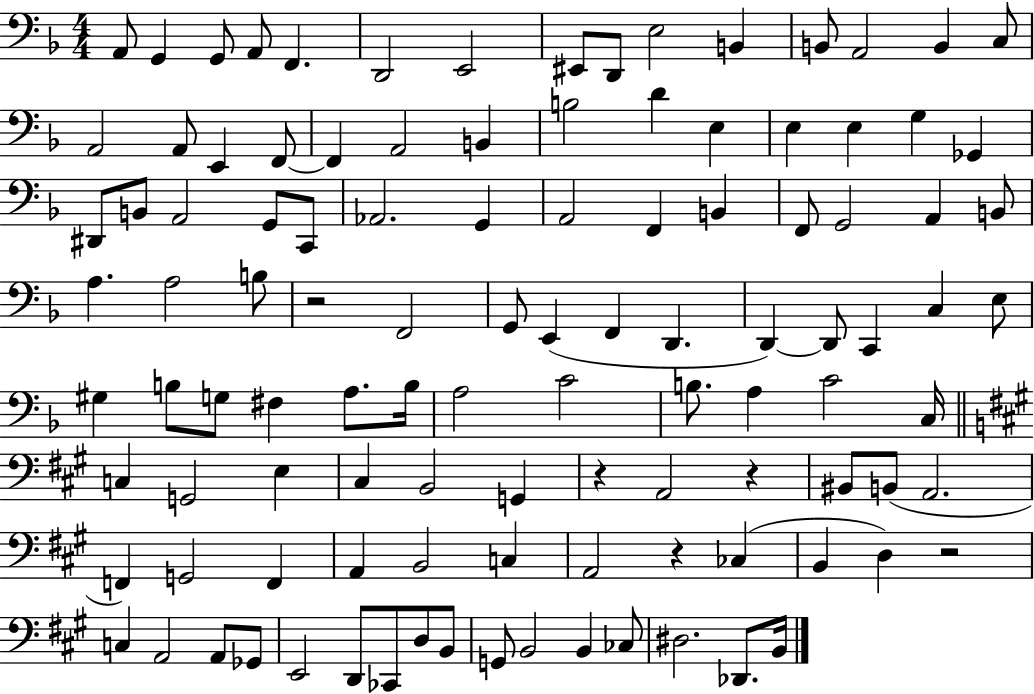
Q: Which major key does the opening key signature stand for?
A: F major